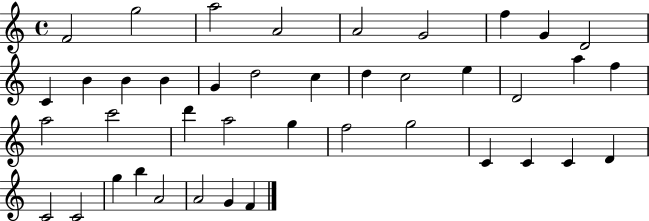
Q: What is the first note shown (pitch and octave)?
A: F4